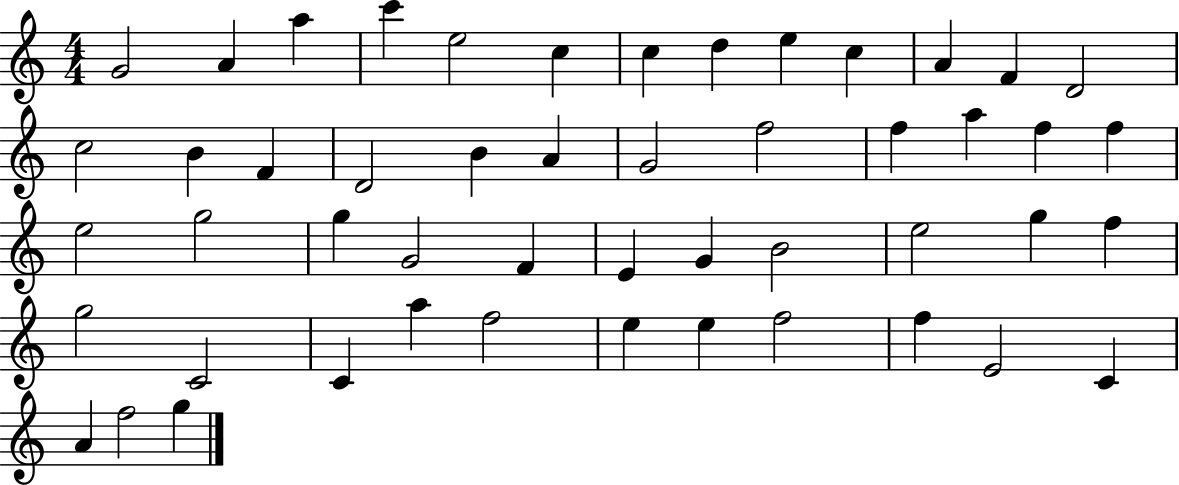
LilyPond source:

{
  \clef treble
  \numericTimeSignature
  \time 4/4
  \key c \major
  g'2 a'4 a''4 | c'''4 e''2 c''4 | c''4 d''4 e''4 c''4 | a'4 f'4 d'2 | \break c''2 b'4 f'4 | d'2 b'4 a'4 | g'2 f''2 | f''4 a''4 f''4 f''4 | \break e''2 g''2 | g''4 g'2 f'4 | e'4 g'4 b'2 | e''2 g''4 f''4 | \break g''2 c'2 | c'4 a''4 f''2 | e''4 e''4 f''2 | f''4 e'2 c'4 | \break a'4 f''2 g''4 | \bar "|."
}